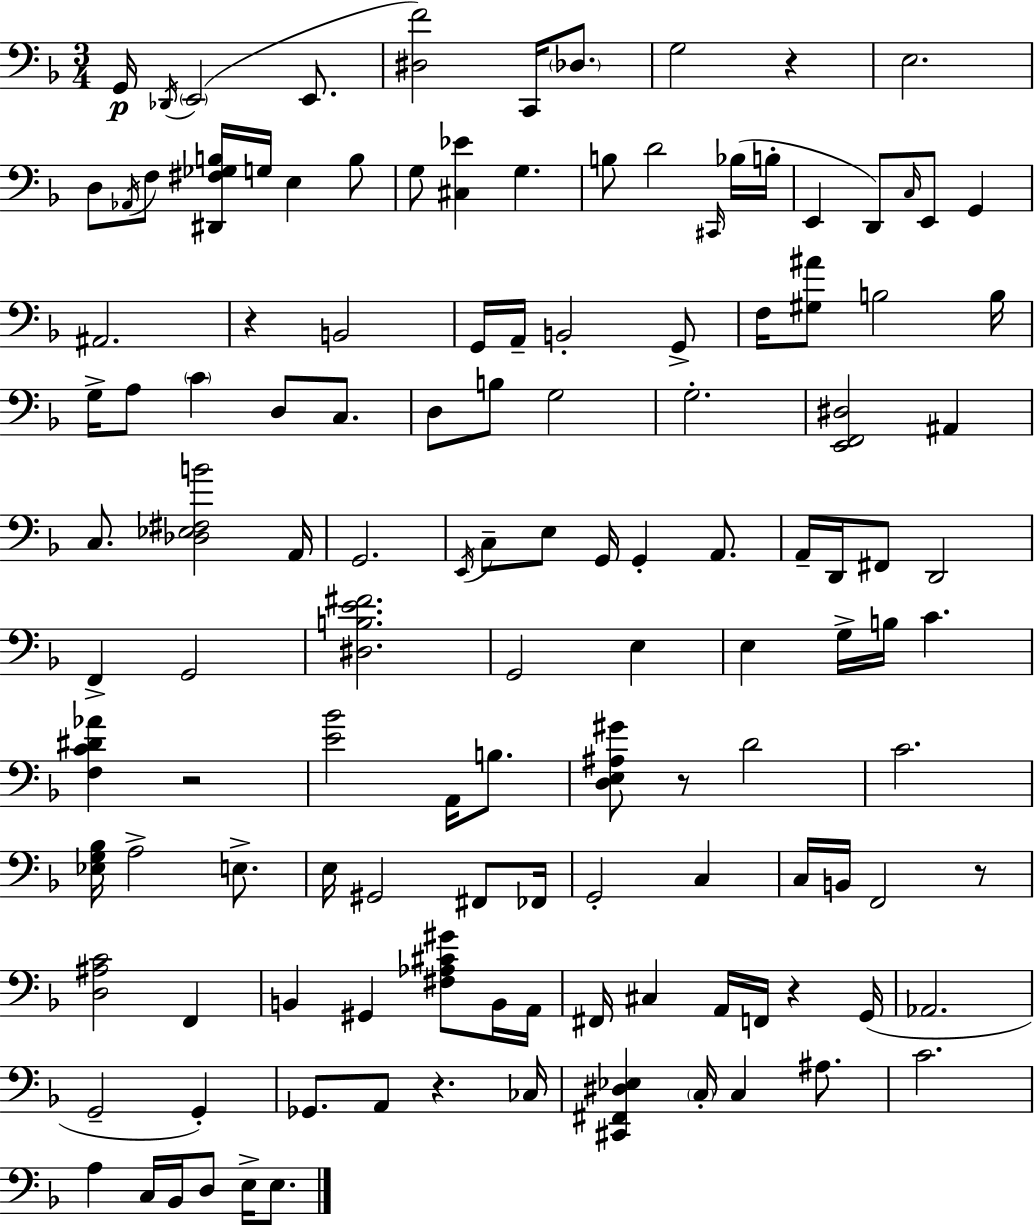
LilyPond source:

{
  \clef bass
  \numericTimeSignature
  \time 3/4
  \key d \minor
  g,16\p \acciaccatura { des,16 } \parenthesize e,2( e,8. | <dis f'>2) c,16 \parenthesize des8. | g2 r4 | e2. | \break d8 \acciaccatura { aes,16 } f8 <dis, fis ges b>16 g16 e4 b8 | g8 <cis ees'>4 g4. | b8 d'2 \grace { cis,16 }( bes16 b16-. | e,4 d,8) \grace { c16 } e,8 g,4 | \break ais,2. | r4 b,2 | g,16 a,16-- b,2-. g,8-> | f16 <gis ais'>8 b2 b16 | \break g16-> a8 \parenthesize c'4 d8 c8. | d8 b8 g2 | g2.-. | <e, f, dis>2 ais,4 | \break c8. <des ees fis b'>2 a,16 | g,2. | \acciaccatura { e,16 } c8-- e8 g,16 g,4-. a,8. | a,16-- d,16 fis,8 d,2 | \break f,4-> g,2 | <dis b e' fis'>2. | g,2 e4 | e4 g16-> b16 c'4. | \break <f c' dis' aes'>4 r2 | <e' bes'>2 a,16 b8. | <d e ais gis'>8 r8 d'2 | c'2. | \break <ees g bes>16 a2-> e8.-> | e16 gis,2 fis,8 fes,16 | g,2-. c4 | c16 b,16 f,2 r8 | \break <d ais c'>2 f,4 | b,4 gis,4 <fis aes cis' gis'>8 b,16 a,16 | fis,16 cis4 a,16 f,16 r4 g,16( | aes,2. | \break g,2-- g,4-.) | ges,8. a,8 r4. ces16 | <cis, fis, dis ees>4 \parenthesize c16-. c4 ais8. | c'2. | \break a4 c16 bes,16 d8 e16-> e8. | \bar "|."
}